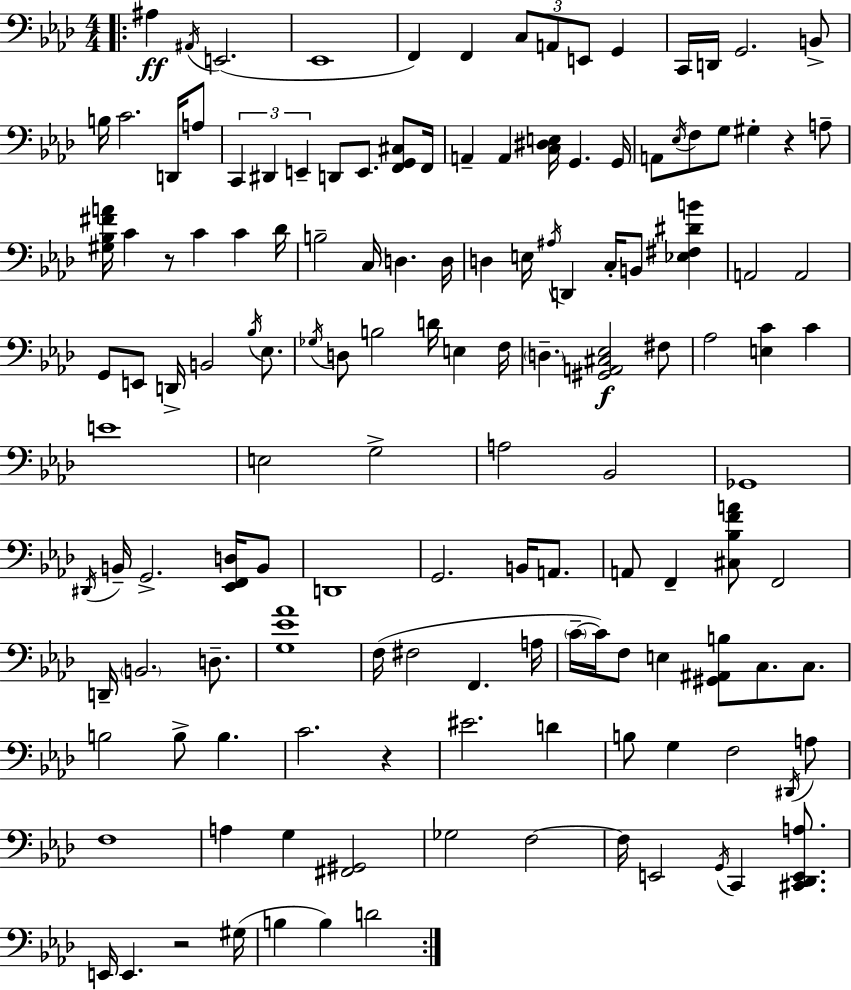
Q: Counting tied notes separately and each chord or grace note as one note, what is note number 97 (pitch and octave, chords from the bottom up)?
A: F#3